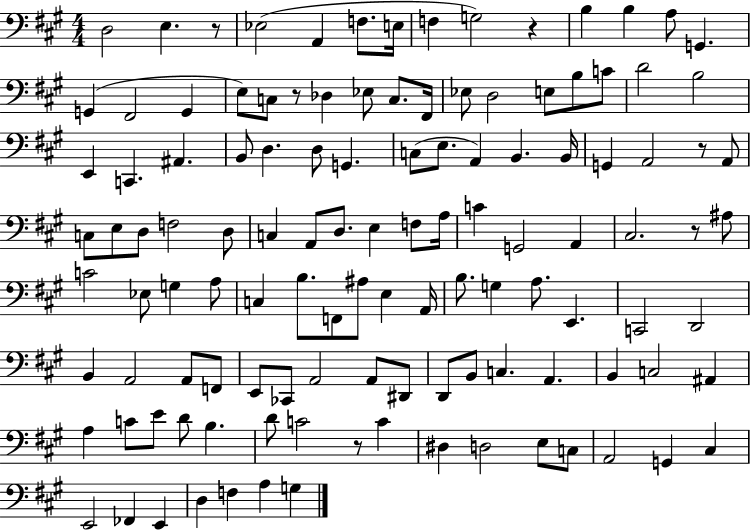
D3/h E3/q. R/e Eb3/h A2/q F3/e. E3/s F3/q G3/h R/q B3/q B3/q A3/e G2/q. G2/q F#2/h G2/q E3/e C3/e R/e Db3/q Eb3/e C3/e. F#2/s Eb3/e D3/h E3/e B3/e C4/e D4/h B3/h E2/q C2/q. A#2/q. B2/e D3/q. D3/e G2/q. C3/e E3/e. A2/q B2/q. B2/s G2/q A2/h R/e A2/e C3/e E3/e D3/e F3/h D3/e C3/q A2/e D3/e. E3/q F3/e A3/s C4/q G2/h A2/q C#3/h. R/e A#3/e C4/h Eb3/e G3/q A3/e C3/q B3/e. F2/e A#3/e E3/q A2/s B3/e. G3/q A3/e. E2/q. C2/h D2/h B2/q A2/h A2/e F2/e E2/e Cb2/e A2/h A2/e D#2/e D2/e B2/e C3/q. A2/q. B2/q C3/h A#2/q A3/q C4/e E4/e D4/e B3/q. D4/e C4/h R/e C4/q D#3/q D3/h E3/e C3/e A2/h G2/q C#3/q E2/h Fb2/q E2/q D3/q F3/q A3/q G3/q